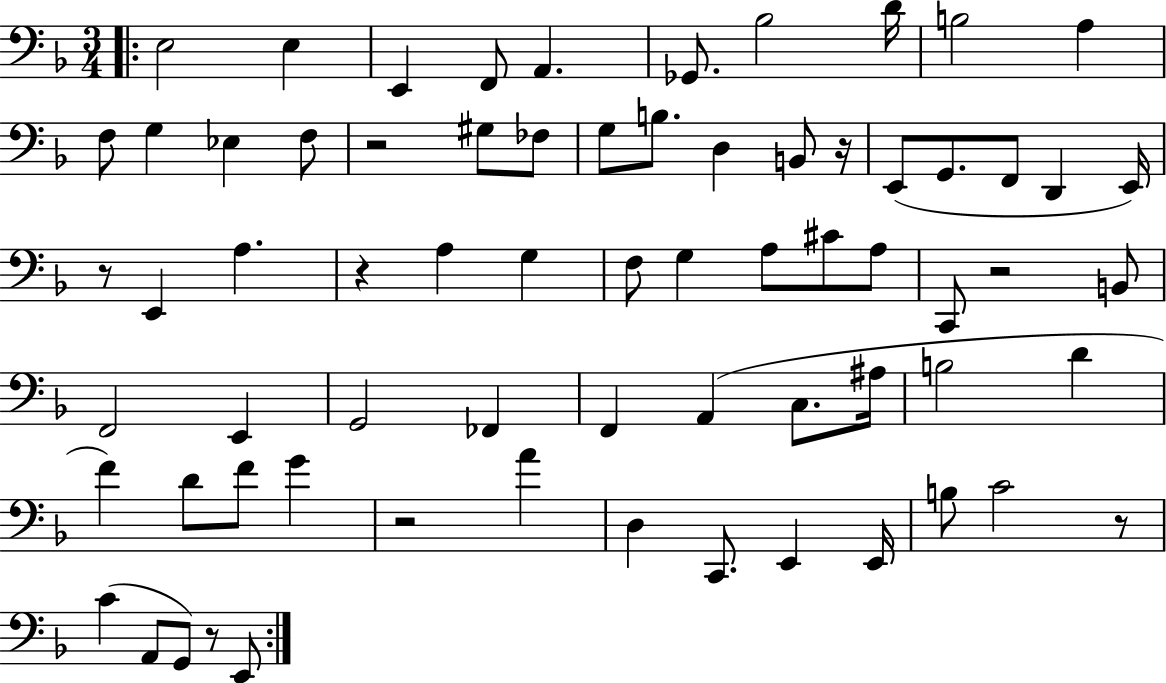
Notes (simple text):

E3/h E3/q E2/q F2/e A2/q. Gb2/e. Bb3/h D4/s B3/h A3/q F3/e G3/q Eb3/q F3/e R/h G#3/e Fb3/e G3/e B3/e. D3/q B2/e R/s E2/e G2/e. F2/e D2/q E2/s R/e E2/q A3/q. R/q A3/q G3/q F3/e G3/q A3/e C#4/e A3/e C2/e R/h B2/e F2/h E2/q G2/h Fb2/q F2/q A2/q C3/e. A#3/s B3/h D4/q F4/q D4/e F4/e G4/q R/h A4/q D3/q C2/e. E2/q E2/s B3/e C4/h R/e C4/q A2/e G2/e R/e E2/e